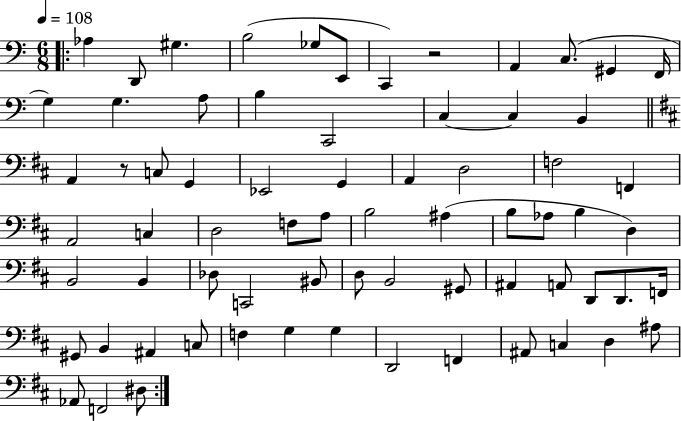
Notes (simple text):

Ab3/q D2/e G#3/q. B3/h Gb3/e E2/e C2/q R/h A2/q C3/e. G#2/q F2/s G3/q G3/q. A3/e B3/q C2/h C3/q C3/q B2/q A2/q R/e C3/e G2/q Eb2/h G2/q A2/q D3/h F3/h F2/q A2/h C3/q D3/h F3/e A3/e B3/h A#3/q B3/e Ab3/e B3/q D3/q B2/h B2/q Db3/e C2/h B#2/e D3/e B2/h G#2/e A#2/q A2/e D2/e D2/e. F2/s G#2/e B2/q A#2/q C3/e F3/q G3/q G3/q D2/h F2/q A#2/e C3/q D3/q A#3/e Ab2/e F2/h D#3/e